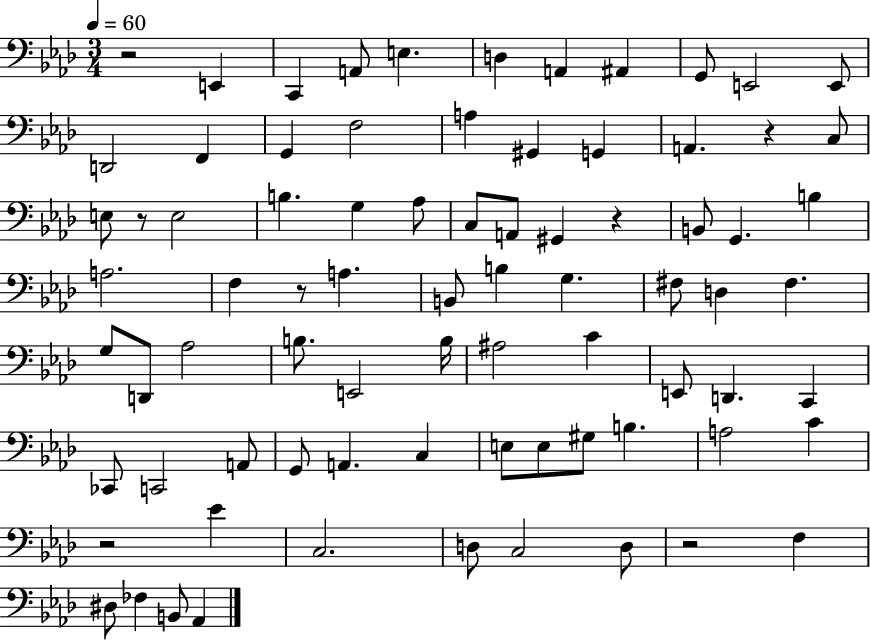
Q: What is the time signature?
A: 3/4